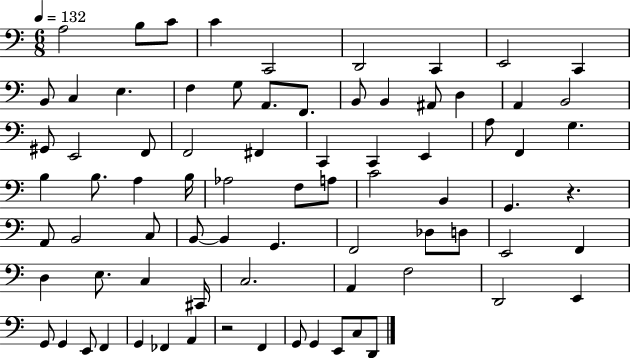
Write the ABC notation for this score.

X:1
T:
M:6/8
L:1/8
Q:1/4=132
K:C clef=bass
A,4 B, C | C2 C,,4 | D,,4 C,,2 | E,,4 C,,2 |
B,, C,2 E,3 | F,2 G, A,,3/2 F,,3/2 | B,, B,,2 ^A,, D,2 | A,,2 B,,4 |
^G,, E,,4 F,, | F,,4 ^F,,2 | C,,2 C,,2 E,,2 | A, F,,2 G,3 |
B,2 B,3/2 A,2 B,/2 | _A,4 F, =A, | C4 B,,2 | G,,3 z3 |
A,, B,,4 C, | B,,- B,,2 G,,3 | F,,4 _D, =D, | E,,4 F,,2 |
D,2 E,3/2 C,2 ^C,,/2 | C,6 | A,,2 F,4 | D,,4 E,,2 |
G,, G,,2 E,, F,,2 | G,,2 _F,,2 A,,2 | z4 F,,2 | G,, G,,2 E,, C, D,, |]